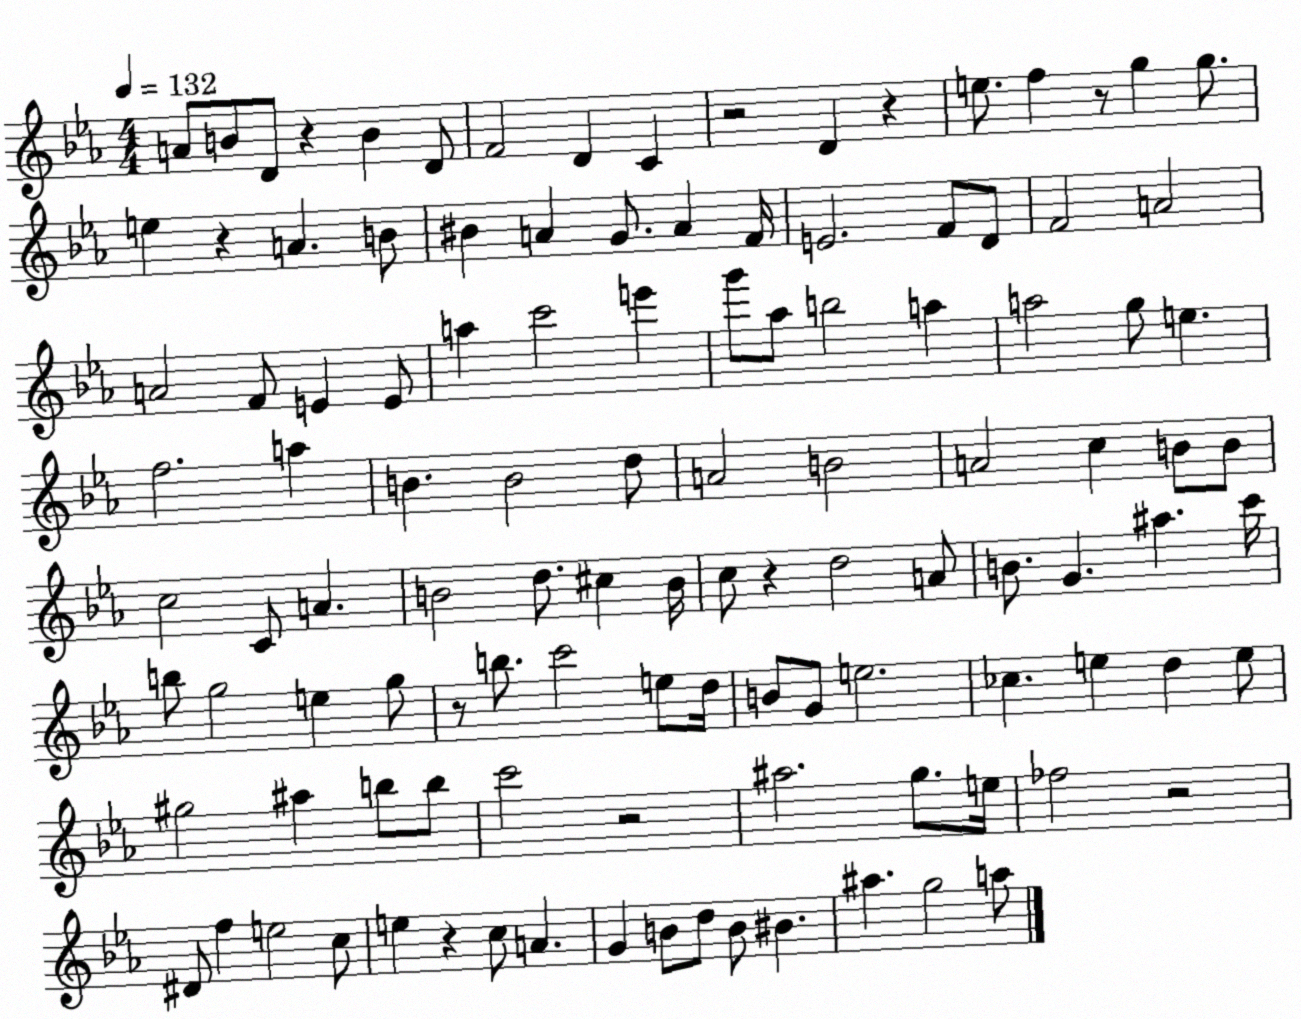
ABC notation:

X:1
T:
M:4/4
L:1/8
Q:1/4=132
K:Eb
=A =B D z2 =B2 D | F4 D2 C2 | z4 D2 z2 | =e3/2 f2 z g2 g3/2 |
=e2 z2 =A3 =B | ^B2 =A2 G3/2 =A2 F/2 | =E6 F D | F4 =A4 |
=A4 F =E2 =E | =a2 c'4 =e'2 | g' a =b4 =a2 | =a4 g =e3 |
f6 =a2 | =B3 =B4 d | =A4 =B4 | =A4 c2 =B =B |
c4 C =A3 | =B4 d3/2 ^c2 =B/2 | c z2 d4 =A | =B3/2 G3 ^a3 c'/2 |
=b g4 =e2 g | z =b3/2 c'4 =e d/2 | =B G =e6 | _c3 =e2 d2 =e |
^g4 ^a2 =b =b | c'4 z4 | ^a6 g3/2 =e/2 | _f4 z4 |
^D f2 =e4 c | =e2 z2 c =A3 | G2 =B d =B ^B3 | ^a3 g4 =a |]